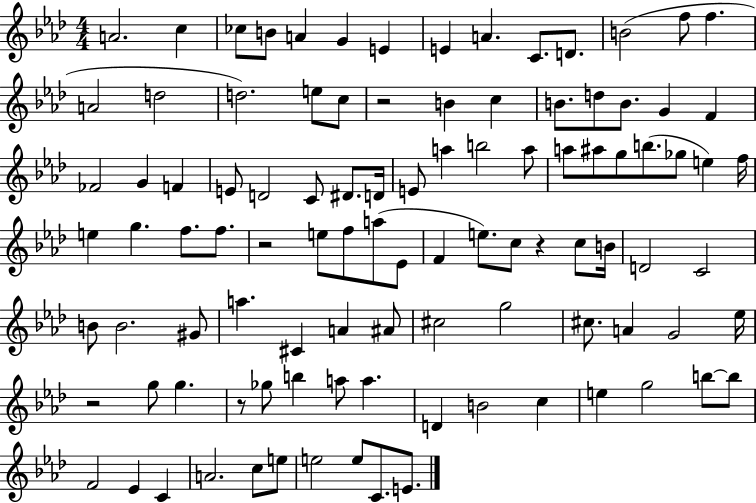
X:1
T:
M:4/4
L:1/8
K:Ab
=A6 c2 | _c =B =A2 G2 =E2 | =E2 =A3 C3/2 =D3/2 | (=B4 f f3 |
=A4 =d4 | =d6) =e c | z4 =B2 c2 | =B3/2 =d =B3/2 G2 F2 |
_F4 G2 =F2 | =E =D4 C ^D3/2 =D/2 | =E =a2 =b4 =a | =a ^a g (=b3/2 _g =e2) f/2 |
=e2 g3 f3/2 f3/2 | z4 =e f (=a _E | F2 =e3/2) c z2 c =B/2 | =D4 C4 |
=B =B6 ^G | =a3 ^C2 =A2 ^A | ^c4 g4 | ^c3/2 =A2 G4 e/2 |
z4 g g3 | z _g =b2 =a =a3 | =D2 =B4 c2 | =e2 g4 =b- =b |
F4 E2 C2 | =A6 c =e | =e4 =e C3/2 =E3/2 |]